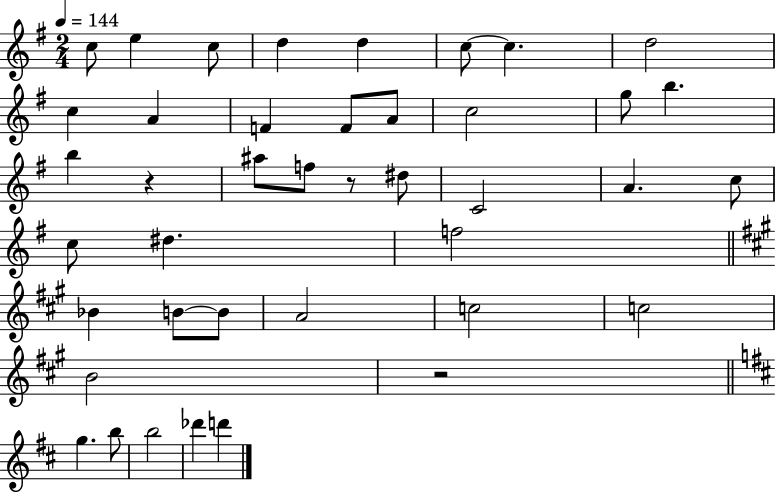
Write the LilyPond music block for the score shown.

{
  \clef treble
  \numericTimeSignature
  \time 2/4
  \key g \major
  \tempo 4 = 144
  c''8 e''4 c''8 | d''4 d''4 | c''8~ c''4. | d''2 | \break c''4 a'4 | f'4 f'8 a'8 | c''2 | g''8 b''4. | \break b''4 r4 | ais''8 f''8 r8 dis''8 | c'2 | a'4. c''8 | \break c''8 dis''4. | f''2 | \bar "||" \break \key a \major bes'4 b'8~ b'8 | a'2 | c''2 | c''2 | \break b'2 | r2 | \bar "||" \break \key b \minor g''4. b''8 | b''2 | des'''4 d'''4 | \bar "|."
}